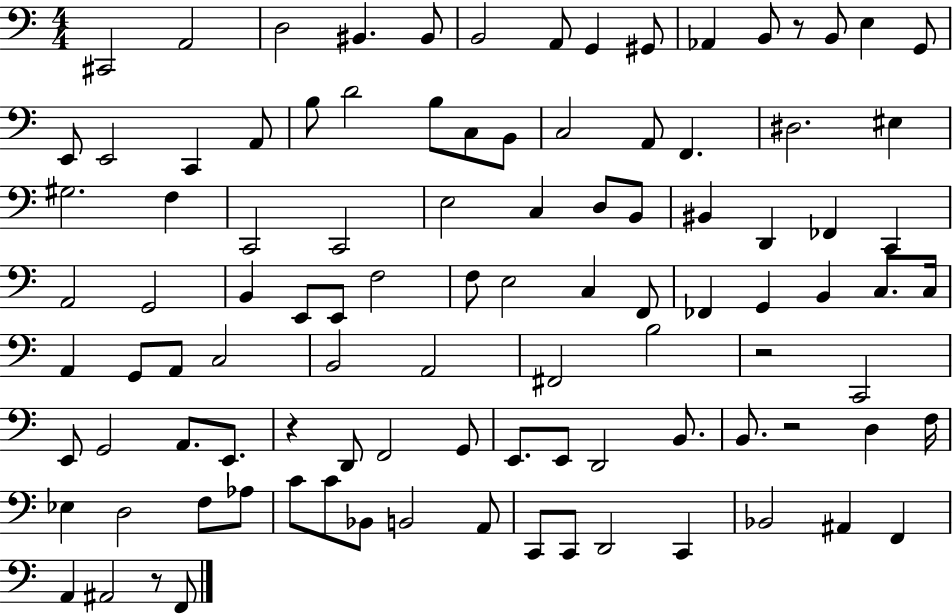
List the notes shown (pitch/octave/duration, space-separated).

C#2/h A2/h D3/h B#2/q. B#2/e B2/h A2/e G2/q G#2/e Ab2/q B2/e R/e B2/e E3/q G2/e E2/e E2/h C2/q A2/e B3/e D4/h B3/e C3/e B2/e C3/h A2/e F2/q. D#3/h. E#3/q G#3/h. F3/q C2/h C2/h E3/h C3/q D3/e B2/e B#2/q D2/q Fb2/q C2/q A2/h G2/h B2/q E2/e E2/e F3/h F3/e E3/h C3/q F2/e Fb2/q G2/q B2/q C3/e. C3/s A2/q G2/e A2/e C3/h B2/h A2/h F#2/h B3/h R/h C2/h E2/e G2/h A2/e. E2/e. R/q D2/e F2/h G2/e E2/e. E2/e D2/h B2/e. B2/e. R/h D3/q F3/s Eb3/q D3/h F3/e Ab3/e C4/e C4/e Bb2/e B2/h A2/e C2/e C2/e D2/h C2/q Bb2/h A#2/q F2/q A2/q A#2/h R/e F2/e